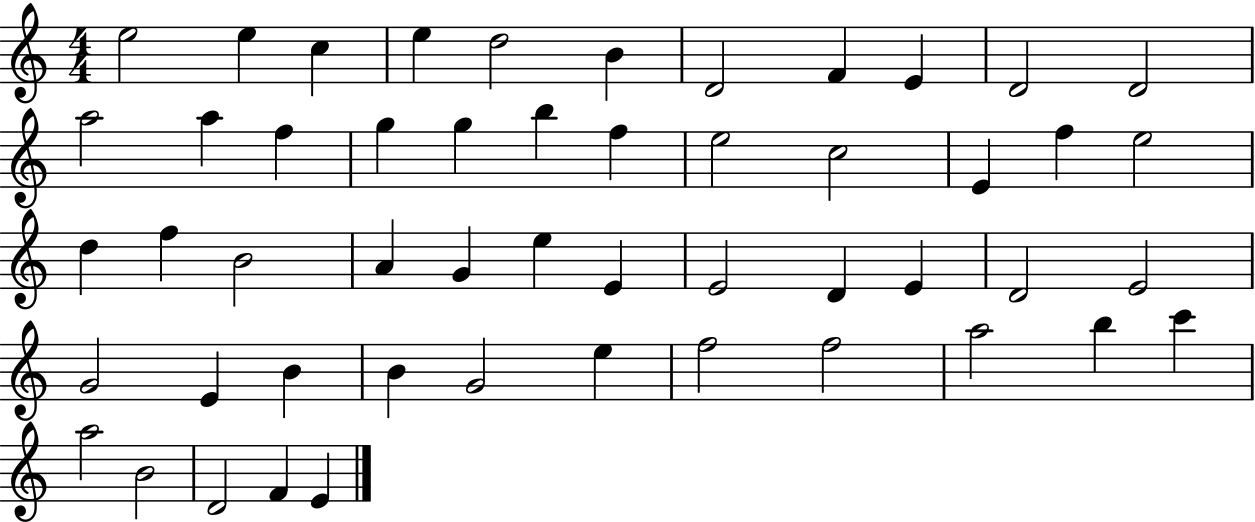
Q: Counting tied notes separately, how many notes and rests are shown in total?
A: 51